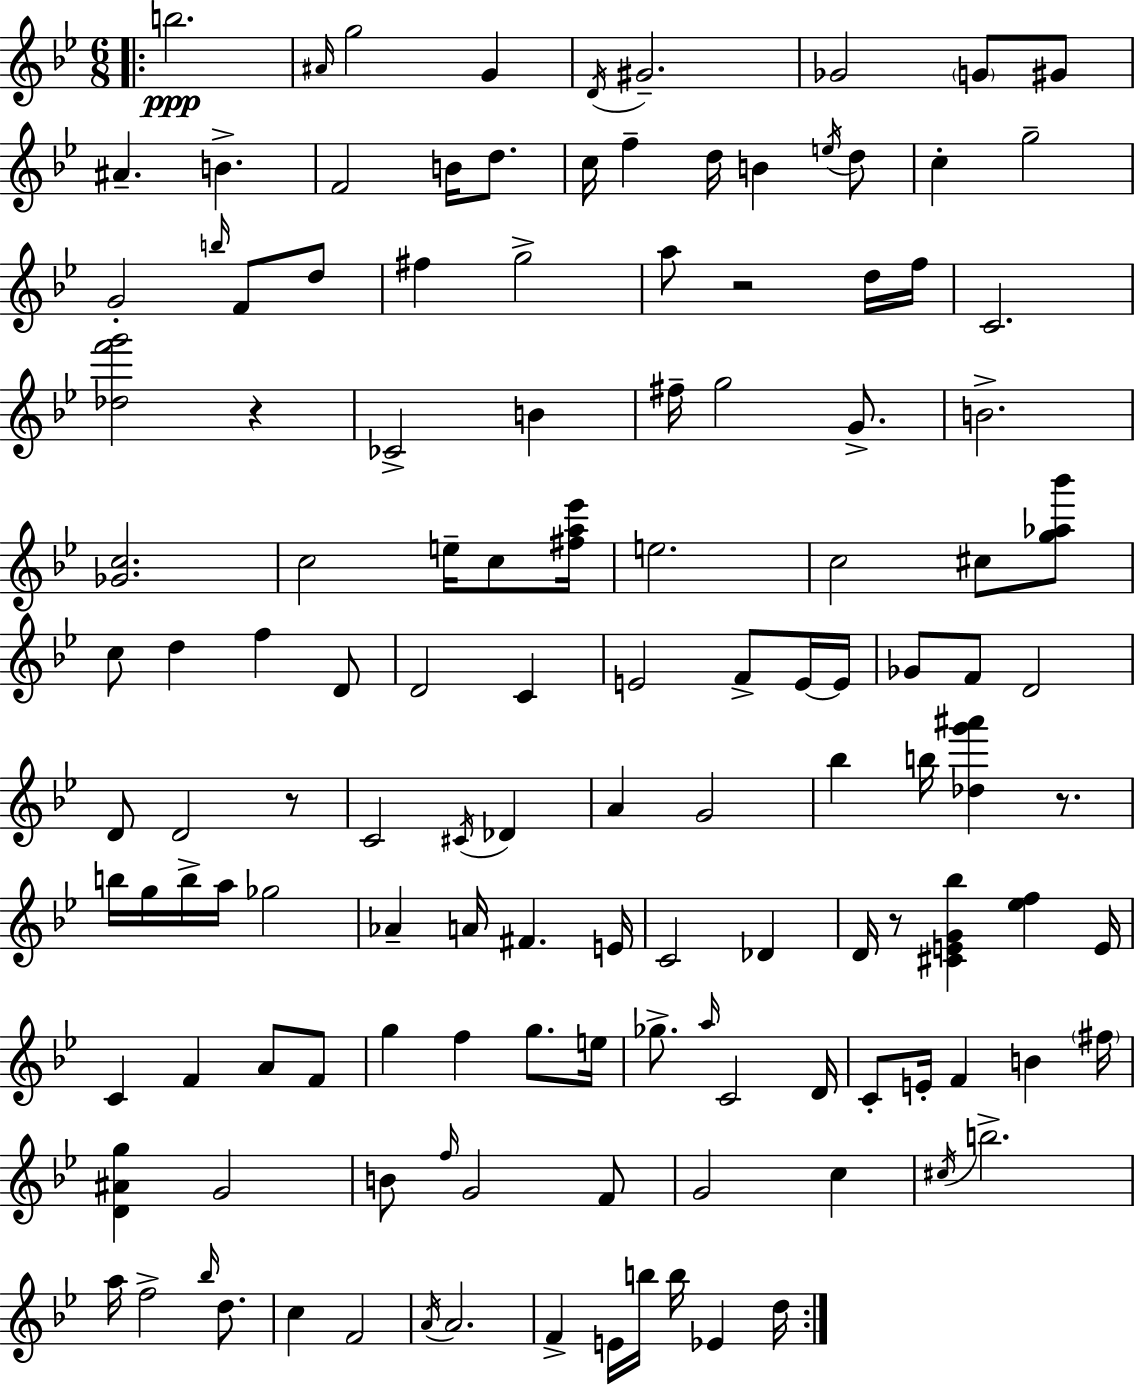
X:1
T:
M:6/8
L:1/8
K:Bb
|: !ppp!=b6 | {^A/2} g4 G2 | {/D/2} !tenuto!^G6 | _G4 =G ^G |
!tenuto!^A3 !accent!=B3 | F4 =B/2 d3/2 | c/2 !tenuto!f2 d/2 =B2 {/=e/2} d | .c2 !tenuto!g4 |
.G4 {=b/2} F d | ^f2 !accent!g4 | a z4 d/2 f/2 | C6 |
[_df'g']4 z2 | !accent!_C4 =B2 | !tenuto!^f/2 g4 !accent!G3/2 | !accent!=B6 |
[_Gc]6 | c4 !tenuto!=e/2 c [^fa_e']/2 | =e6 | c4 ^c [g_ab'] |
c d2 f2 D | D4 C2 | =E4 !accent!F =E/2- =E/2 | _G F D4 |
D D4 z | C4 {/^C/2} _D2 | A2 G4 | b2 =b/2 [_dg'^a']2 z3/2 |
=b/2 g/2 !accent!=b/2 a/2 _g4 | !tenuto!_A2 =A/2 ^F3 =E/2 | C4 _D2 | D/2 z [^C=EGb]2 [_ef]2 =E/2 |
C2 F2 A F | g2 f2 g3/2 =e/2 | !accent!_g3/2 {a/2} C4 D/2 | .C .=E/2 F2 =B2 ^f/2 |
[D^Ag]2 G4 | =B {f/2} G4 F | G4 c2 | {/^c/2} !accent!=b6 |
a/2 !accent!f4 {b/2} d3/2 | c2 F4 | {/A/2} A6 | !accent!F2 =E/2 =b/2 =b/2 _E2 d/2 :|